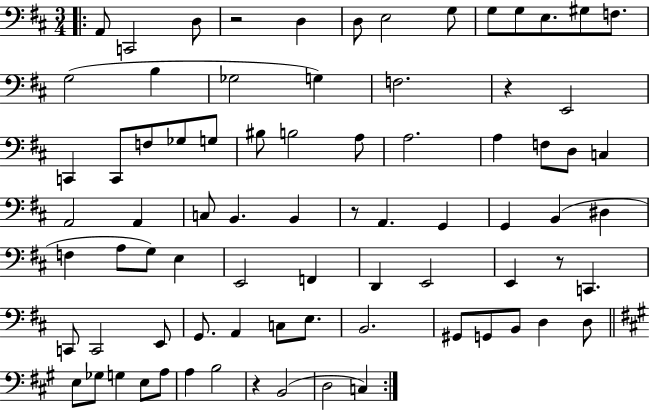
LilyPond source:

{
  \clef bass
  \numericTimeSignature
  \time 3/4
  \key d \major
  \repeat volta 2 { \bar ".|:" a,8 c,2 d8 | r2 d4 | d8 e2 g8 | g8 g8 e8. gis8 f8. | \break g2( b4 | ges2 g4) | f2. | r4 e,2 | \break c,4 c,8 f8 ges8 g8 | bis8 b2 a8 | a2. | a4 f8 d8 c4 | \break a,2 a,4 | c8 b,4. b,4 | r8 a,4. g,4 | g,4 b,4( dis4 | \break f4 a8 g8) e4 | e,2 f,4 | d,4 e,2 | e,4 r8 c,4. | \break c,8 c,2 e,8 | g,8. a,4 c8 e8. | b,2. | gis,8 g,8 b,8 d4 d8 | \break \bar "||" \break \key a \major e8 ges8 g4 e8 a8 | a4 b2 | r4 b,2( | d2 c4) | \break }
}